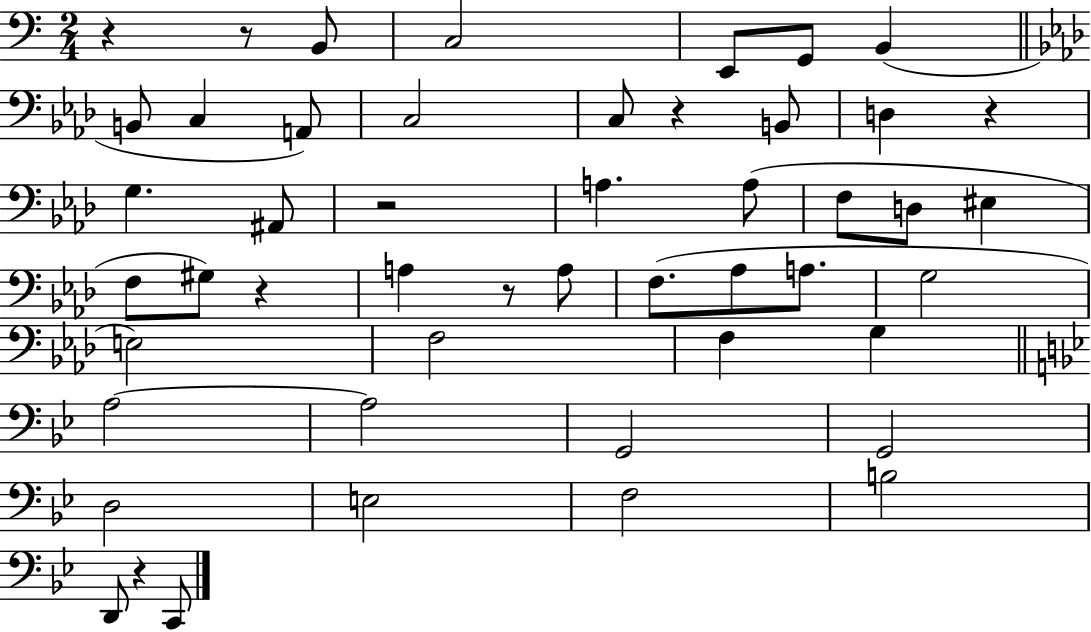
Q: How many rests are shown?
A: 8